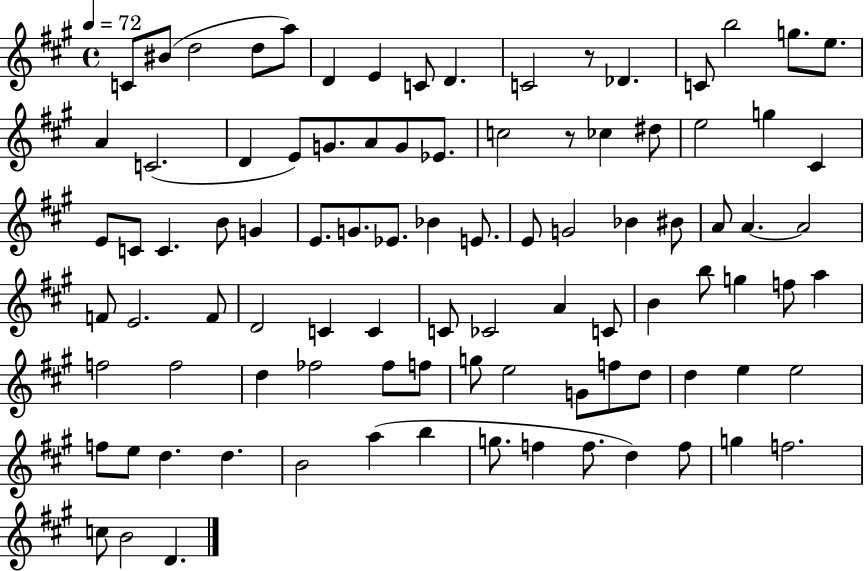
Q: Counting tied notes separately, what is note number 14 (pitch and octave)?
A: G5